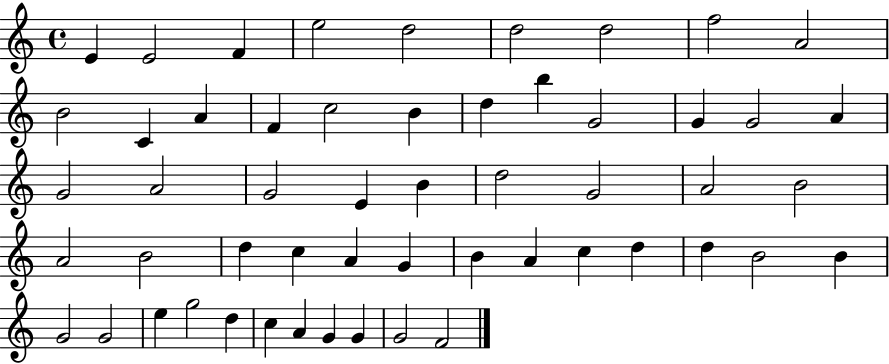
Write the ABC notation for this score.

X:1
T:
M:C
L:1/8
K:C
E2 E4 F2 | e4 d4 | d4 d4 | f4 A4 |
B4 C2 A2 | F2 c4 B2 | d2 b2 G4 | G2 G4 A2 |
G4 A4 | G4 E2 B2 | d4 G4 | A4 B4 |
A4 B4 | d2 c2 A2 G2 | B2 A2 c2 d2 | d2 B4 B2 |
G4 G4 | e2 g4 d2 | c2 A2 G2 G2 | G4 F4 |]